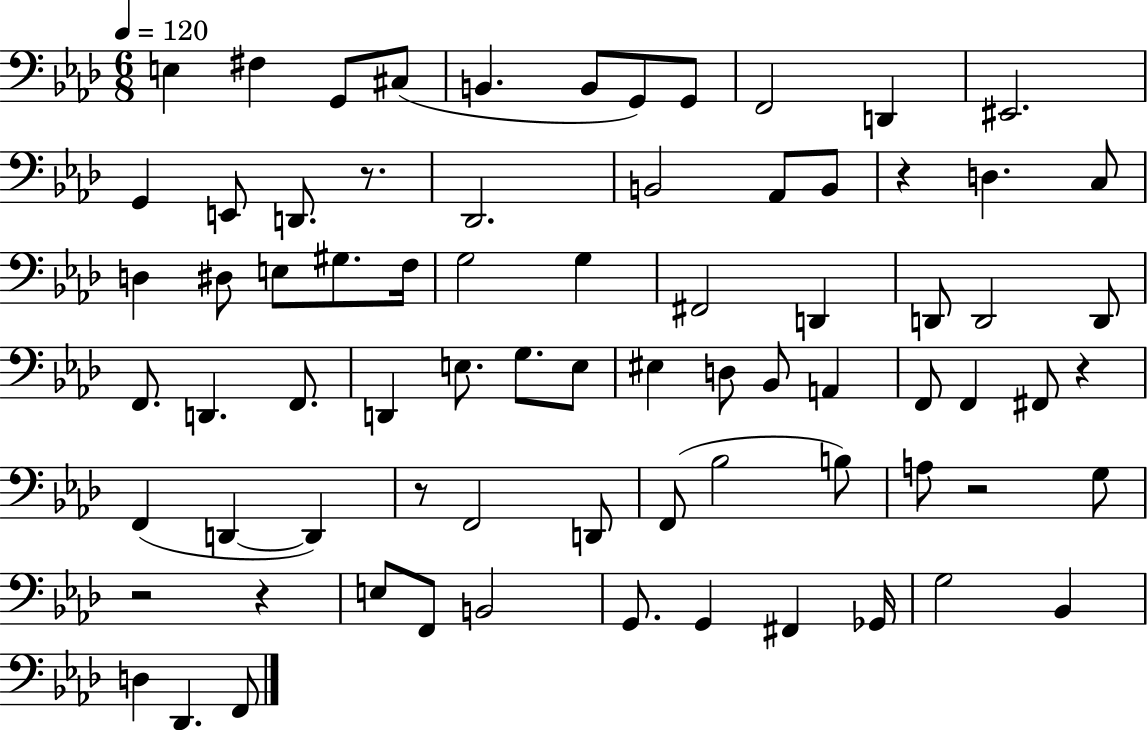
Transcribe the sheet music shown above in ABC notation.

X:1
T:
M:6/8
L:1/8
Q:1/4=120
K:Ab clef=bass
=E,2 ^F,2 G,, (^C, | =B,,3 =B,, G,,) G,, | F,,4 =D,,2 | ^E,,6 |
G,,2 =E,, =D,,3/2 z3/2 | D,,6 | =B,,4 A,, =B,, | z2 =D,3 C, |
=D,2 ^D, =E, ^G,3/2 F,/2 | G,4 G,2 | ^F,,4 =D,,2 | =D,, =D,,4 =D,, |
F,,3/2 =D,,3 F,,3/2 | =D,,2 =E,3/2 G,3/2 =E, | ^E,2 =D, B,, =A,,2 | F,, F,,2 ^F,, z2 |
(F,,2 =D,,2- =D,,2) | z F,,4 =D,, | (F,, B,4 =B,) | =A, z4 G, |
z4 z2 | =E, F,, =B,,4 | G,,3/2 G,,2 ^F,,2 _G,,/2 | G,4 B,,2 |
=D,2 _D,,3 F,, |]